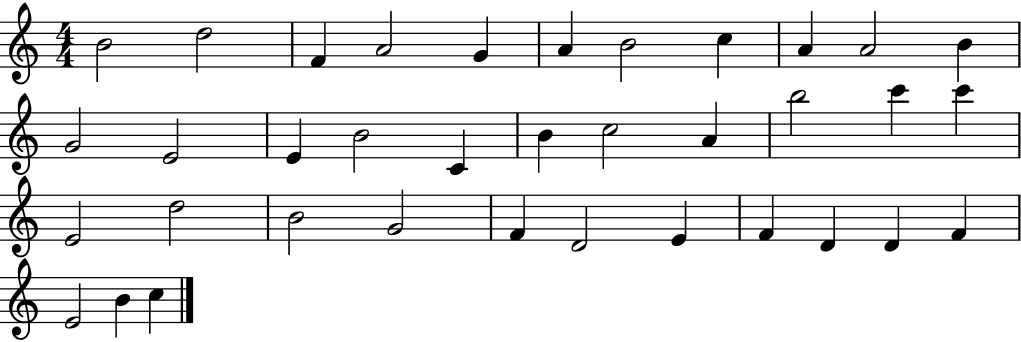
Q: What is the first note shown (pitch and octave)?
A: B4